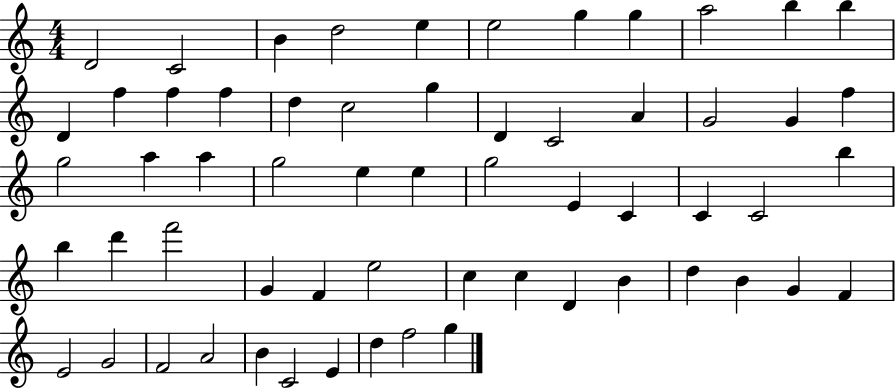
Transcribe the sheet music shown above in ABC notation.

X:1
T:
M:4/4
L:1/8
K:C
D4 C4 | B2 d4 e2 | e4 g2 g2 | a4 b2 b2 |
D2 f2 f2 f2 | d2 c4 g2 | D2 C4 A2 | G4 G2 f2 |
g4 a2 a2 | g4 e2 e2 | g4 E2 C2 | C2 C4 b2 |
b2 d'2 f'4 | G2 F2 e4 | c2 c2 D2 B2 | d2 B2 G2 F2 |
E4 G4 | F4 A4 | B2 C4 E2 | d2 f4 g2 |]